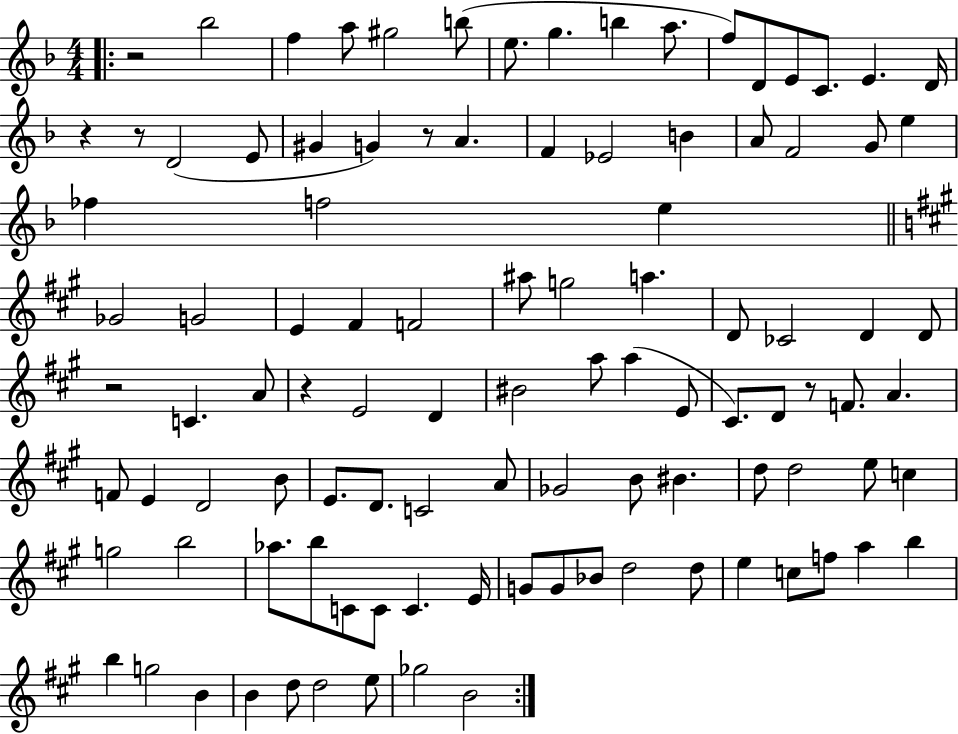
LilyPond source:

{
  \clef treble
  \numericTimeSignature
  \time 4/4
  \key f \major
  \repeat volta 2 { \bar ".|:" r2 bes''2 | f''4 a''8 gis''2 b''8( | e''8. g''4. b''4 a''8. | f''8) d'8 e'8 c'8. e'4. d'16 | \break r4 r8 d'2( e'8 | gis'4 g'4) r8 a'4. | f'4 ees'2 b'4 | a'8 f'2 g'8 e''4 | \break fes''4 f''2 e''4 | \bar "||" \break \key a \major ges'2 g'2 | e'4 fis'4 f'2 | ais''8 g''2 a''4. | d'8 ces'2 d'4 d'8 | \break r2 c'4. a'8 | r4 e'2 d'4 | bis'2 a''8 a''4( e'8 | cis'8.) d'8 r8 f'8. a'4. | \break f'8 e'4 d'2 b'8 | e'8. d'8. c'2 a'8 | ges'2 b'8 bis'4. | d''8 d''2 e''8 c''4 | \break g''2 b''2 | aes''8. b''8 c'8 c'8 c'4. e'16 | g'8 g'8 bes'8 d''2 d''8 | e''4 c''8 f''8 a''4 b''4 | \break b''4 g''2 b'4 | b'4 d''8 d''2 e''8 | ges''2 b'2 | }
}